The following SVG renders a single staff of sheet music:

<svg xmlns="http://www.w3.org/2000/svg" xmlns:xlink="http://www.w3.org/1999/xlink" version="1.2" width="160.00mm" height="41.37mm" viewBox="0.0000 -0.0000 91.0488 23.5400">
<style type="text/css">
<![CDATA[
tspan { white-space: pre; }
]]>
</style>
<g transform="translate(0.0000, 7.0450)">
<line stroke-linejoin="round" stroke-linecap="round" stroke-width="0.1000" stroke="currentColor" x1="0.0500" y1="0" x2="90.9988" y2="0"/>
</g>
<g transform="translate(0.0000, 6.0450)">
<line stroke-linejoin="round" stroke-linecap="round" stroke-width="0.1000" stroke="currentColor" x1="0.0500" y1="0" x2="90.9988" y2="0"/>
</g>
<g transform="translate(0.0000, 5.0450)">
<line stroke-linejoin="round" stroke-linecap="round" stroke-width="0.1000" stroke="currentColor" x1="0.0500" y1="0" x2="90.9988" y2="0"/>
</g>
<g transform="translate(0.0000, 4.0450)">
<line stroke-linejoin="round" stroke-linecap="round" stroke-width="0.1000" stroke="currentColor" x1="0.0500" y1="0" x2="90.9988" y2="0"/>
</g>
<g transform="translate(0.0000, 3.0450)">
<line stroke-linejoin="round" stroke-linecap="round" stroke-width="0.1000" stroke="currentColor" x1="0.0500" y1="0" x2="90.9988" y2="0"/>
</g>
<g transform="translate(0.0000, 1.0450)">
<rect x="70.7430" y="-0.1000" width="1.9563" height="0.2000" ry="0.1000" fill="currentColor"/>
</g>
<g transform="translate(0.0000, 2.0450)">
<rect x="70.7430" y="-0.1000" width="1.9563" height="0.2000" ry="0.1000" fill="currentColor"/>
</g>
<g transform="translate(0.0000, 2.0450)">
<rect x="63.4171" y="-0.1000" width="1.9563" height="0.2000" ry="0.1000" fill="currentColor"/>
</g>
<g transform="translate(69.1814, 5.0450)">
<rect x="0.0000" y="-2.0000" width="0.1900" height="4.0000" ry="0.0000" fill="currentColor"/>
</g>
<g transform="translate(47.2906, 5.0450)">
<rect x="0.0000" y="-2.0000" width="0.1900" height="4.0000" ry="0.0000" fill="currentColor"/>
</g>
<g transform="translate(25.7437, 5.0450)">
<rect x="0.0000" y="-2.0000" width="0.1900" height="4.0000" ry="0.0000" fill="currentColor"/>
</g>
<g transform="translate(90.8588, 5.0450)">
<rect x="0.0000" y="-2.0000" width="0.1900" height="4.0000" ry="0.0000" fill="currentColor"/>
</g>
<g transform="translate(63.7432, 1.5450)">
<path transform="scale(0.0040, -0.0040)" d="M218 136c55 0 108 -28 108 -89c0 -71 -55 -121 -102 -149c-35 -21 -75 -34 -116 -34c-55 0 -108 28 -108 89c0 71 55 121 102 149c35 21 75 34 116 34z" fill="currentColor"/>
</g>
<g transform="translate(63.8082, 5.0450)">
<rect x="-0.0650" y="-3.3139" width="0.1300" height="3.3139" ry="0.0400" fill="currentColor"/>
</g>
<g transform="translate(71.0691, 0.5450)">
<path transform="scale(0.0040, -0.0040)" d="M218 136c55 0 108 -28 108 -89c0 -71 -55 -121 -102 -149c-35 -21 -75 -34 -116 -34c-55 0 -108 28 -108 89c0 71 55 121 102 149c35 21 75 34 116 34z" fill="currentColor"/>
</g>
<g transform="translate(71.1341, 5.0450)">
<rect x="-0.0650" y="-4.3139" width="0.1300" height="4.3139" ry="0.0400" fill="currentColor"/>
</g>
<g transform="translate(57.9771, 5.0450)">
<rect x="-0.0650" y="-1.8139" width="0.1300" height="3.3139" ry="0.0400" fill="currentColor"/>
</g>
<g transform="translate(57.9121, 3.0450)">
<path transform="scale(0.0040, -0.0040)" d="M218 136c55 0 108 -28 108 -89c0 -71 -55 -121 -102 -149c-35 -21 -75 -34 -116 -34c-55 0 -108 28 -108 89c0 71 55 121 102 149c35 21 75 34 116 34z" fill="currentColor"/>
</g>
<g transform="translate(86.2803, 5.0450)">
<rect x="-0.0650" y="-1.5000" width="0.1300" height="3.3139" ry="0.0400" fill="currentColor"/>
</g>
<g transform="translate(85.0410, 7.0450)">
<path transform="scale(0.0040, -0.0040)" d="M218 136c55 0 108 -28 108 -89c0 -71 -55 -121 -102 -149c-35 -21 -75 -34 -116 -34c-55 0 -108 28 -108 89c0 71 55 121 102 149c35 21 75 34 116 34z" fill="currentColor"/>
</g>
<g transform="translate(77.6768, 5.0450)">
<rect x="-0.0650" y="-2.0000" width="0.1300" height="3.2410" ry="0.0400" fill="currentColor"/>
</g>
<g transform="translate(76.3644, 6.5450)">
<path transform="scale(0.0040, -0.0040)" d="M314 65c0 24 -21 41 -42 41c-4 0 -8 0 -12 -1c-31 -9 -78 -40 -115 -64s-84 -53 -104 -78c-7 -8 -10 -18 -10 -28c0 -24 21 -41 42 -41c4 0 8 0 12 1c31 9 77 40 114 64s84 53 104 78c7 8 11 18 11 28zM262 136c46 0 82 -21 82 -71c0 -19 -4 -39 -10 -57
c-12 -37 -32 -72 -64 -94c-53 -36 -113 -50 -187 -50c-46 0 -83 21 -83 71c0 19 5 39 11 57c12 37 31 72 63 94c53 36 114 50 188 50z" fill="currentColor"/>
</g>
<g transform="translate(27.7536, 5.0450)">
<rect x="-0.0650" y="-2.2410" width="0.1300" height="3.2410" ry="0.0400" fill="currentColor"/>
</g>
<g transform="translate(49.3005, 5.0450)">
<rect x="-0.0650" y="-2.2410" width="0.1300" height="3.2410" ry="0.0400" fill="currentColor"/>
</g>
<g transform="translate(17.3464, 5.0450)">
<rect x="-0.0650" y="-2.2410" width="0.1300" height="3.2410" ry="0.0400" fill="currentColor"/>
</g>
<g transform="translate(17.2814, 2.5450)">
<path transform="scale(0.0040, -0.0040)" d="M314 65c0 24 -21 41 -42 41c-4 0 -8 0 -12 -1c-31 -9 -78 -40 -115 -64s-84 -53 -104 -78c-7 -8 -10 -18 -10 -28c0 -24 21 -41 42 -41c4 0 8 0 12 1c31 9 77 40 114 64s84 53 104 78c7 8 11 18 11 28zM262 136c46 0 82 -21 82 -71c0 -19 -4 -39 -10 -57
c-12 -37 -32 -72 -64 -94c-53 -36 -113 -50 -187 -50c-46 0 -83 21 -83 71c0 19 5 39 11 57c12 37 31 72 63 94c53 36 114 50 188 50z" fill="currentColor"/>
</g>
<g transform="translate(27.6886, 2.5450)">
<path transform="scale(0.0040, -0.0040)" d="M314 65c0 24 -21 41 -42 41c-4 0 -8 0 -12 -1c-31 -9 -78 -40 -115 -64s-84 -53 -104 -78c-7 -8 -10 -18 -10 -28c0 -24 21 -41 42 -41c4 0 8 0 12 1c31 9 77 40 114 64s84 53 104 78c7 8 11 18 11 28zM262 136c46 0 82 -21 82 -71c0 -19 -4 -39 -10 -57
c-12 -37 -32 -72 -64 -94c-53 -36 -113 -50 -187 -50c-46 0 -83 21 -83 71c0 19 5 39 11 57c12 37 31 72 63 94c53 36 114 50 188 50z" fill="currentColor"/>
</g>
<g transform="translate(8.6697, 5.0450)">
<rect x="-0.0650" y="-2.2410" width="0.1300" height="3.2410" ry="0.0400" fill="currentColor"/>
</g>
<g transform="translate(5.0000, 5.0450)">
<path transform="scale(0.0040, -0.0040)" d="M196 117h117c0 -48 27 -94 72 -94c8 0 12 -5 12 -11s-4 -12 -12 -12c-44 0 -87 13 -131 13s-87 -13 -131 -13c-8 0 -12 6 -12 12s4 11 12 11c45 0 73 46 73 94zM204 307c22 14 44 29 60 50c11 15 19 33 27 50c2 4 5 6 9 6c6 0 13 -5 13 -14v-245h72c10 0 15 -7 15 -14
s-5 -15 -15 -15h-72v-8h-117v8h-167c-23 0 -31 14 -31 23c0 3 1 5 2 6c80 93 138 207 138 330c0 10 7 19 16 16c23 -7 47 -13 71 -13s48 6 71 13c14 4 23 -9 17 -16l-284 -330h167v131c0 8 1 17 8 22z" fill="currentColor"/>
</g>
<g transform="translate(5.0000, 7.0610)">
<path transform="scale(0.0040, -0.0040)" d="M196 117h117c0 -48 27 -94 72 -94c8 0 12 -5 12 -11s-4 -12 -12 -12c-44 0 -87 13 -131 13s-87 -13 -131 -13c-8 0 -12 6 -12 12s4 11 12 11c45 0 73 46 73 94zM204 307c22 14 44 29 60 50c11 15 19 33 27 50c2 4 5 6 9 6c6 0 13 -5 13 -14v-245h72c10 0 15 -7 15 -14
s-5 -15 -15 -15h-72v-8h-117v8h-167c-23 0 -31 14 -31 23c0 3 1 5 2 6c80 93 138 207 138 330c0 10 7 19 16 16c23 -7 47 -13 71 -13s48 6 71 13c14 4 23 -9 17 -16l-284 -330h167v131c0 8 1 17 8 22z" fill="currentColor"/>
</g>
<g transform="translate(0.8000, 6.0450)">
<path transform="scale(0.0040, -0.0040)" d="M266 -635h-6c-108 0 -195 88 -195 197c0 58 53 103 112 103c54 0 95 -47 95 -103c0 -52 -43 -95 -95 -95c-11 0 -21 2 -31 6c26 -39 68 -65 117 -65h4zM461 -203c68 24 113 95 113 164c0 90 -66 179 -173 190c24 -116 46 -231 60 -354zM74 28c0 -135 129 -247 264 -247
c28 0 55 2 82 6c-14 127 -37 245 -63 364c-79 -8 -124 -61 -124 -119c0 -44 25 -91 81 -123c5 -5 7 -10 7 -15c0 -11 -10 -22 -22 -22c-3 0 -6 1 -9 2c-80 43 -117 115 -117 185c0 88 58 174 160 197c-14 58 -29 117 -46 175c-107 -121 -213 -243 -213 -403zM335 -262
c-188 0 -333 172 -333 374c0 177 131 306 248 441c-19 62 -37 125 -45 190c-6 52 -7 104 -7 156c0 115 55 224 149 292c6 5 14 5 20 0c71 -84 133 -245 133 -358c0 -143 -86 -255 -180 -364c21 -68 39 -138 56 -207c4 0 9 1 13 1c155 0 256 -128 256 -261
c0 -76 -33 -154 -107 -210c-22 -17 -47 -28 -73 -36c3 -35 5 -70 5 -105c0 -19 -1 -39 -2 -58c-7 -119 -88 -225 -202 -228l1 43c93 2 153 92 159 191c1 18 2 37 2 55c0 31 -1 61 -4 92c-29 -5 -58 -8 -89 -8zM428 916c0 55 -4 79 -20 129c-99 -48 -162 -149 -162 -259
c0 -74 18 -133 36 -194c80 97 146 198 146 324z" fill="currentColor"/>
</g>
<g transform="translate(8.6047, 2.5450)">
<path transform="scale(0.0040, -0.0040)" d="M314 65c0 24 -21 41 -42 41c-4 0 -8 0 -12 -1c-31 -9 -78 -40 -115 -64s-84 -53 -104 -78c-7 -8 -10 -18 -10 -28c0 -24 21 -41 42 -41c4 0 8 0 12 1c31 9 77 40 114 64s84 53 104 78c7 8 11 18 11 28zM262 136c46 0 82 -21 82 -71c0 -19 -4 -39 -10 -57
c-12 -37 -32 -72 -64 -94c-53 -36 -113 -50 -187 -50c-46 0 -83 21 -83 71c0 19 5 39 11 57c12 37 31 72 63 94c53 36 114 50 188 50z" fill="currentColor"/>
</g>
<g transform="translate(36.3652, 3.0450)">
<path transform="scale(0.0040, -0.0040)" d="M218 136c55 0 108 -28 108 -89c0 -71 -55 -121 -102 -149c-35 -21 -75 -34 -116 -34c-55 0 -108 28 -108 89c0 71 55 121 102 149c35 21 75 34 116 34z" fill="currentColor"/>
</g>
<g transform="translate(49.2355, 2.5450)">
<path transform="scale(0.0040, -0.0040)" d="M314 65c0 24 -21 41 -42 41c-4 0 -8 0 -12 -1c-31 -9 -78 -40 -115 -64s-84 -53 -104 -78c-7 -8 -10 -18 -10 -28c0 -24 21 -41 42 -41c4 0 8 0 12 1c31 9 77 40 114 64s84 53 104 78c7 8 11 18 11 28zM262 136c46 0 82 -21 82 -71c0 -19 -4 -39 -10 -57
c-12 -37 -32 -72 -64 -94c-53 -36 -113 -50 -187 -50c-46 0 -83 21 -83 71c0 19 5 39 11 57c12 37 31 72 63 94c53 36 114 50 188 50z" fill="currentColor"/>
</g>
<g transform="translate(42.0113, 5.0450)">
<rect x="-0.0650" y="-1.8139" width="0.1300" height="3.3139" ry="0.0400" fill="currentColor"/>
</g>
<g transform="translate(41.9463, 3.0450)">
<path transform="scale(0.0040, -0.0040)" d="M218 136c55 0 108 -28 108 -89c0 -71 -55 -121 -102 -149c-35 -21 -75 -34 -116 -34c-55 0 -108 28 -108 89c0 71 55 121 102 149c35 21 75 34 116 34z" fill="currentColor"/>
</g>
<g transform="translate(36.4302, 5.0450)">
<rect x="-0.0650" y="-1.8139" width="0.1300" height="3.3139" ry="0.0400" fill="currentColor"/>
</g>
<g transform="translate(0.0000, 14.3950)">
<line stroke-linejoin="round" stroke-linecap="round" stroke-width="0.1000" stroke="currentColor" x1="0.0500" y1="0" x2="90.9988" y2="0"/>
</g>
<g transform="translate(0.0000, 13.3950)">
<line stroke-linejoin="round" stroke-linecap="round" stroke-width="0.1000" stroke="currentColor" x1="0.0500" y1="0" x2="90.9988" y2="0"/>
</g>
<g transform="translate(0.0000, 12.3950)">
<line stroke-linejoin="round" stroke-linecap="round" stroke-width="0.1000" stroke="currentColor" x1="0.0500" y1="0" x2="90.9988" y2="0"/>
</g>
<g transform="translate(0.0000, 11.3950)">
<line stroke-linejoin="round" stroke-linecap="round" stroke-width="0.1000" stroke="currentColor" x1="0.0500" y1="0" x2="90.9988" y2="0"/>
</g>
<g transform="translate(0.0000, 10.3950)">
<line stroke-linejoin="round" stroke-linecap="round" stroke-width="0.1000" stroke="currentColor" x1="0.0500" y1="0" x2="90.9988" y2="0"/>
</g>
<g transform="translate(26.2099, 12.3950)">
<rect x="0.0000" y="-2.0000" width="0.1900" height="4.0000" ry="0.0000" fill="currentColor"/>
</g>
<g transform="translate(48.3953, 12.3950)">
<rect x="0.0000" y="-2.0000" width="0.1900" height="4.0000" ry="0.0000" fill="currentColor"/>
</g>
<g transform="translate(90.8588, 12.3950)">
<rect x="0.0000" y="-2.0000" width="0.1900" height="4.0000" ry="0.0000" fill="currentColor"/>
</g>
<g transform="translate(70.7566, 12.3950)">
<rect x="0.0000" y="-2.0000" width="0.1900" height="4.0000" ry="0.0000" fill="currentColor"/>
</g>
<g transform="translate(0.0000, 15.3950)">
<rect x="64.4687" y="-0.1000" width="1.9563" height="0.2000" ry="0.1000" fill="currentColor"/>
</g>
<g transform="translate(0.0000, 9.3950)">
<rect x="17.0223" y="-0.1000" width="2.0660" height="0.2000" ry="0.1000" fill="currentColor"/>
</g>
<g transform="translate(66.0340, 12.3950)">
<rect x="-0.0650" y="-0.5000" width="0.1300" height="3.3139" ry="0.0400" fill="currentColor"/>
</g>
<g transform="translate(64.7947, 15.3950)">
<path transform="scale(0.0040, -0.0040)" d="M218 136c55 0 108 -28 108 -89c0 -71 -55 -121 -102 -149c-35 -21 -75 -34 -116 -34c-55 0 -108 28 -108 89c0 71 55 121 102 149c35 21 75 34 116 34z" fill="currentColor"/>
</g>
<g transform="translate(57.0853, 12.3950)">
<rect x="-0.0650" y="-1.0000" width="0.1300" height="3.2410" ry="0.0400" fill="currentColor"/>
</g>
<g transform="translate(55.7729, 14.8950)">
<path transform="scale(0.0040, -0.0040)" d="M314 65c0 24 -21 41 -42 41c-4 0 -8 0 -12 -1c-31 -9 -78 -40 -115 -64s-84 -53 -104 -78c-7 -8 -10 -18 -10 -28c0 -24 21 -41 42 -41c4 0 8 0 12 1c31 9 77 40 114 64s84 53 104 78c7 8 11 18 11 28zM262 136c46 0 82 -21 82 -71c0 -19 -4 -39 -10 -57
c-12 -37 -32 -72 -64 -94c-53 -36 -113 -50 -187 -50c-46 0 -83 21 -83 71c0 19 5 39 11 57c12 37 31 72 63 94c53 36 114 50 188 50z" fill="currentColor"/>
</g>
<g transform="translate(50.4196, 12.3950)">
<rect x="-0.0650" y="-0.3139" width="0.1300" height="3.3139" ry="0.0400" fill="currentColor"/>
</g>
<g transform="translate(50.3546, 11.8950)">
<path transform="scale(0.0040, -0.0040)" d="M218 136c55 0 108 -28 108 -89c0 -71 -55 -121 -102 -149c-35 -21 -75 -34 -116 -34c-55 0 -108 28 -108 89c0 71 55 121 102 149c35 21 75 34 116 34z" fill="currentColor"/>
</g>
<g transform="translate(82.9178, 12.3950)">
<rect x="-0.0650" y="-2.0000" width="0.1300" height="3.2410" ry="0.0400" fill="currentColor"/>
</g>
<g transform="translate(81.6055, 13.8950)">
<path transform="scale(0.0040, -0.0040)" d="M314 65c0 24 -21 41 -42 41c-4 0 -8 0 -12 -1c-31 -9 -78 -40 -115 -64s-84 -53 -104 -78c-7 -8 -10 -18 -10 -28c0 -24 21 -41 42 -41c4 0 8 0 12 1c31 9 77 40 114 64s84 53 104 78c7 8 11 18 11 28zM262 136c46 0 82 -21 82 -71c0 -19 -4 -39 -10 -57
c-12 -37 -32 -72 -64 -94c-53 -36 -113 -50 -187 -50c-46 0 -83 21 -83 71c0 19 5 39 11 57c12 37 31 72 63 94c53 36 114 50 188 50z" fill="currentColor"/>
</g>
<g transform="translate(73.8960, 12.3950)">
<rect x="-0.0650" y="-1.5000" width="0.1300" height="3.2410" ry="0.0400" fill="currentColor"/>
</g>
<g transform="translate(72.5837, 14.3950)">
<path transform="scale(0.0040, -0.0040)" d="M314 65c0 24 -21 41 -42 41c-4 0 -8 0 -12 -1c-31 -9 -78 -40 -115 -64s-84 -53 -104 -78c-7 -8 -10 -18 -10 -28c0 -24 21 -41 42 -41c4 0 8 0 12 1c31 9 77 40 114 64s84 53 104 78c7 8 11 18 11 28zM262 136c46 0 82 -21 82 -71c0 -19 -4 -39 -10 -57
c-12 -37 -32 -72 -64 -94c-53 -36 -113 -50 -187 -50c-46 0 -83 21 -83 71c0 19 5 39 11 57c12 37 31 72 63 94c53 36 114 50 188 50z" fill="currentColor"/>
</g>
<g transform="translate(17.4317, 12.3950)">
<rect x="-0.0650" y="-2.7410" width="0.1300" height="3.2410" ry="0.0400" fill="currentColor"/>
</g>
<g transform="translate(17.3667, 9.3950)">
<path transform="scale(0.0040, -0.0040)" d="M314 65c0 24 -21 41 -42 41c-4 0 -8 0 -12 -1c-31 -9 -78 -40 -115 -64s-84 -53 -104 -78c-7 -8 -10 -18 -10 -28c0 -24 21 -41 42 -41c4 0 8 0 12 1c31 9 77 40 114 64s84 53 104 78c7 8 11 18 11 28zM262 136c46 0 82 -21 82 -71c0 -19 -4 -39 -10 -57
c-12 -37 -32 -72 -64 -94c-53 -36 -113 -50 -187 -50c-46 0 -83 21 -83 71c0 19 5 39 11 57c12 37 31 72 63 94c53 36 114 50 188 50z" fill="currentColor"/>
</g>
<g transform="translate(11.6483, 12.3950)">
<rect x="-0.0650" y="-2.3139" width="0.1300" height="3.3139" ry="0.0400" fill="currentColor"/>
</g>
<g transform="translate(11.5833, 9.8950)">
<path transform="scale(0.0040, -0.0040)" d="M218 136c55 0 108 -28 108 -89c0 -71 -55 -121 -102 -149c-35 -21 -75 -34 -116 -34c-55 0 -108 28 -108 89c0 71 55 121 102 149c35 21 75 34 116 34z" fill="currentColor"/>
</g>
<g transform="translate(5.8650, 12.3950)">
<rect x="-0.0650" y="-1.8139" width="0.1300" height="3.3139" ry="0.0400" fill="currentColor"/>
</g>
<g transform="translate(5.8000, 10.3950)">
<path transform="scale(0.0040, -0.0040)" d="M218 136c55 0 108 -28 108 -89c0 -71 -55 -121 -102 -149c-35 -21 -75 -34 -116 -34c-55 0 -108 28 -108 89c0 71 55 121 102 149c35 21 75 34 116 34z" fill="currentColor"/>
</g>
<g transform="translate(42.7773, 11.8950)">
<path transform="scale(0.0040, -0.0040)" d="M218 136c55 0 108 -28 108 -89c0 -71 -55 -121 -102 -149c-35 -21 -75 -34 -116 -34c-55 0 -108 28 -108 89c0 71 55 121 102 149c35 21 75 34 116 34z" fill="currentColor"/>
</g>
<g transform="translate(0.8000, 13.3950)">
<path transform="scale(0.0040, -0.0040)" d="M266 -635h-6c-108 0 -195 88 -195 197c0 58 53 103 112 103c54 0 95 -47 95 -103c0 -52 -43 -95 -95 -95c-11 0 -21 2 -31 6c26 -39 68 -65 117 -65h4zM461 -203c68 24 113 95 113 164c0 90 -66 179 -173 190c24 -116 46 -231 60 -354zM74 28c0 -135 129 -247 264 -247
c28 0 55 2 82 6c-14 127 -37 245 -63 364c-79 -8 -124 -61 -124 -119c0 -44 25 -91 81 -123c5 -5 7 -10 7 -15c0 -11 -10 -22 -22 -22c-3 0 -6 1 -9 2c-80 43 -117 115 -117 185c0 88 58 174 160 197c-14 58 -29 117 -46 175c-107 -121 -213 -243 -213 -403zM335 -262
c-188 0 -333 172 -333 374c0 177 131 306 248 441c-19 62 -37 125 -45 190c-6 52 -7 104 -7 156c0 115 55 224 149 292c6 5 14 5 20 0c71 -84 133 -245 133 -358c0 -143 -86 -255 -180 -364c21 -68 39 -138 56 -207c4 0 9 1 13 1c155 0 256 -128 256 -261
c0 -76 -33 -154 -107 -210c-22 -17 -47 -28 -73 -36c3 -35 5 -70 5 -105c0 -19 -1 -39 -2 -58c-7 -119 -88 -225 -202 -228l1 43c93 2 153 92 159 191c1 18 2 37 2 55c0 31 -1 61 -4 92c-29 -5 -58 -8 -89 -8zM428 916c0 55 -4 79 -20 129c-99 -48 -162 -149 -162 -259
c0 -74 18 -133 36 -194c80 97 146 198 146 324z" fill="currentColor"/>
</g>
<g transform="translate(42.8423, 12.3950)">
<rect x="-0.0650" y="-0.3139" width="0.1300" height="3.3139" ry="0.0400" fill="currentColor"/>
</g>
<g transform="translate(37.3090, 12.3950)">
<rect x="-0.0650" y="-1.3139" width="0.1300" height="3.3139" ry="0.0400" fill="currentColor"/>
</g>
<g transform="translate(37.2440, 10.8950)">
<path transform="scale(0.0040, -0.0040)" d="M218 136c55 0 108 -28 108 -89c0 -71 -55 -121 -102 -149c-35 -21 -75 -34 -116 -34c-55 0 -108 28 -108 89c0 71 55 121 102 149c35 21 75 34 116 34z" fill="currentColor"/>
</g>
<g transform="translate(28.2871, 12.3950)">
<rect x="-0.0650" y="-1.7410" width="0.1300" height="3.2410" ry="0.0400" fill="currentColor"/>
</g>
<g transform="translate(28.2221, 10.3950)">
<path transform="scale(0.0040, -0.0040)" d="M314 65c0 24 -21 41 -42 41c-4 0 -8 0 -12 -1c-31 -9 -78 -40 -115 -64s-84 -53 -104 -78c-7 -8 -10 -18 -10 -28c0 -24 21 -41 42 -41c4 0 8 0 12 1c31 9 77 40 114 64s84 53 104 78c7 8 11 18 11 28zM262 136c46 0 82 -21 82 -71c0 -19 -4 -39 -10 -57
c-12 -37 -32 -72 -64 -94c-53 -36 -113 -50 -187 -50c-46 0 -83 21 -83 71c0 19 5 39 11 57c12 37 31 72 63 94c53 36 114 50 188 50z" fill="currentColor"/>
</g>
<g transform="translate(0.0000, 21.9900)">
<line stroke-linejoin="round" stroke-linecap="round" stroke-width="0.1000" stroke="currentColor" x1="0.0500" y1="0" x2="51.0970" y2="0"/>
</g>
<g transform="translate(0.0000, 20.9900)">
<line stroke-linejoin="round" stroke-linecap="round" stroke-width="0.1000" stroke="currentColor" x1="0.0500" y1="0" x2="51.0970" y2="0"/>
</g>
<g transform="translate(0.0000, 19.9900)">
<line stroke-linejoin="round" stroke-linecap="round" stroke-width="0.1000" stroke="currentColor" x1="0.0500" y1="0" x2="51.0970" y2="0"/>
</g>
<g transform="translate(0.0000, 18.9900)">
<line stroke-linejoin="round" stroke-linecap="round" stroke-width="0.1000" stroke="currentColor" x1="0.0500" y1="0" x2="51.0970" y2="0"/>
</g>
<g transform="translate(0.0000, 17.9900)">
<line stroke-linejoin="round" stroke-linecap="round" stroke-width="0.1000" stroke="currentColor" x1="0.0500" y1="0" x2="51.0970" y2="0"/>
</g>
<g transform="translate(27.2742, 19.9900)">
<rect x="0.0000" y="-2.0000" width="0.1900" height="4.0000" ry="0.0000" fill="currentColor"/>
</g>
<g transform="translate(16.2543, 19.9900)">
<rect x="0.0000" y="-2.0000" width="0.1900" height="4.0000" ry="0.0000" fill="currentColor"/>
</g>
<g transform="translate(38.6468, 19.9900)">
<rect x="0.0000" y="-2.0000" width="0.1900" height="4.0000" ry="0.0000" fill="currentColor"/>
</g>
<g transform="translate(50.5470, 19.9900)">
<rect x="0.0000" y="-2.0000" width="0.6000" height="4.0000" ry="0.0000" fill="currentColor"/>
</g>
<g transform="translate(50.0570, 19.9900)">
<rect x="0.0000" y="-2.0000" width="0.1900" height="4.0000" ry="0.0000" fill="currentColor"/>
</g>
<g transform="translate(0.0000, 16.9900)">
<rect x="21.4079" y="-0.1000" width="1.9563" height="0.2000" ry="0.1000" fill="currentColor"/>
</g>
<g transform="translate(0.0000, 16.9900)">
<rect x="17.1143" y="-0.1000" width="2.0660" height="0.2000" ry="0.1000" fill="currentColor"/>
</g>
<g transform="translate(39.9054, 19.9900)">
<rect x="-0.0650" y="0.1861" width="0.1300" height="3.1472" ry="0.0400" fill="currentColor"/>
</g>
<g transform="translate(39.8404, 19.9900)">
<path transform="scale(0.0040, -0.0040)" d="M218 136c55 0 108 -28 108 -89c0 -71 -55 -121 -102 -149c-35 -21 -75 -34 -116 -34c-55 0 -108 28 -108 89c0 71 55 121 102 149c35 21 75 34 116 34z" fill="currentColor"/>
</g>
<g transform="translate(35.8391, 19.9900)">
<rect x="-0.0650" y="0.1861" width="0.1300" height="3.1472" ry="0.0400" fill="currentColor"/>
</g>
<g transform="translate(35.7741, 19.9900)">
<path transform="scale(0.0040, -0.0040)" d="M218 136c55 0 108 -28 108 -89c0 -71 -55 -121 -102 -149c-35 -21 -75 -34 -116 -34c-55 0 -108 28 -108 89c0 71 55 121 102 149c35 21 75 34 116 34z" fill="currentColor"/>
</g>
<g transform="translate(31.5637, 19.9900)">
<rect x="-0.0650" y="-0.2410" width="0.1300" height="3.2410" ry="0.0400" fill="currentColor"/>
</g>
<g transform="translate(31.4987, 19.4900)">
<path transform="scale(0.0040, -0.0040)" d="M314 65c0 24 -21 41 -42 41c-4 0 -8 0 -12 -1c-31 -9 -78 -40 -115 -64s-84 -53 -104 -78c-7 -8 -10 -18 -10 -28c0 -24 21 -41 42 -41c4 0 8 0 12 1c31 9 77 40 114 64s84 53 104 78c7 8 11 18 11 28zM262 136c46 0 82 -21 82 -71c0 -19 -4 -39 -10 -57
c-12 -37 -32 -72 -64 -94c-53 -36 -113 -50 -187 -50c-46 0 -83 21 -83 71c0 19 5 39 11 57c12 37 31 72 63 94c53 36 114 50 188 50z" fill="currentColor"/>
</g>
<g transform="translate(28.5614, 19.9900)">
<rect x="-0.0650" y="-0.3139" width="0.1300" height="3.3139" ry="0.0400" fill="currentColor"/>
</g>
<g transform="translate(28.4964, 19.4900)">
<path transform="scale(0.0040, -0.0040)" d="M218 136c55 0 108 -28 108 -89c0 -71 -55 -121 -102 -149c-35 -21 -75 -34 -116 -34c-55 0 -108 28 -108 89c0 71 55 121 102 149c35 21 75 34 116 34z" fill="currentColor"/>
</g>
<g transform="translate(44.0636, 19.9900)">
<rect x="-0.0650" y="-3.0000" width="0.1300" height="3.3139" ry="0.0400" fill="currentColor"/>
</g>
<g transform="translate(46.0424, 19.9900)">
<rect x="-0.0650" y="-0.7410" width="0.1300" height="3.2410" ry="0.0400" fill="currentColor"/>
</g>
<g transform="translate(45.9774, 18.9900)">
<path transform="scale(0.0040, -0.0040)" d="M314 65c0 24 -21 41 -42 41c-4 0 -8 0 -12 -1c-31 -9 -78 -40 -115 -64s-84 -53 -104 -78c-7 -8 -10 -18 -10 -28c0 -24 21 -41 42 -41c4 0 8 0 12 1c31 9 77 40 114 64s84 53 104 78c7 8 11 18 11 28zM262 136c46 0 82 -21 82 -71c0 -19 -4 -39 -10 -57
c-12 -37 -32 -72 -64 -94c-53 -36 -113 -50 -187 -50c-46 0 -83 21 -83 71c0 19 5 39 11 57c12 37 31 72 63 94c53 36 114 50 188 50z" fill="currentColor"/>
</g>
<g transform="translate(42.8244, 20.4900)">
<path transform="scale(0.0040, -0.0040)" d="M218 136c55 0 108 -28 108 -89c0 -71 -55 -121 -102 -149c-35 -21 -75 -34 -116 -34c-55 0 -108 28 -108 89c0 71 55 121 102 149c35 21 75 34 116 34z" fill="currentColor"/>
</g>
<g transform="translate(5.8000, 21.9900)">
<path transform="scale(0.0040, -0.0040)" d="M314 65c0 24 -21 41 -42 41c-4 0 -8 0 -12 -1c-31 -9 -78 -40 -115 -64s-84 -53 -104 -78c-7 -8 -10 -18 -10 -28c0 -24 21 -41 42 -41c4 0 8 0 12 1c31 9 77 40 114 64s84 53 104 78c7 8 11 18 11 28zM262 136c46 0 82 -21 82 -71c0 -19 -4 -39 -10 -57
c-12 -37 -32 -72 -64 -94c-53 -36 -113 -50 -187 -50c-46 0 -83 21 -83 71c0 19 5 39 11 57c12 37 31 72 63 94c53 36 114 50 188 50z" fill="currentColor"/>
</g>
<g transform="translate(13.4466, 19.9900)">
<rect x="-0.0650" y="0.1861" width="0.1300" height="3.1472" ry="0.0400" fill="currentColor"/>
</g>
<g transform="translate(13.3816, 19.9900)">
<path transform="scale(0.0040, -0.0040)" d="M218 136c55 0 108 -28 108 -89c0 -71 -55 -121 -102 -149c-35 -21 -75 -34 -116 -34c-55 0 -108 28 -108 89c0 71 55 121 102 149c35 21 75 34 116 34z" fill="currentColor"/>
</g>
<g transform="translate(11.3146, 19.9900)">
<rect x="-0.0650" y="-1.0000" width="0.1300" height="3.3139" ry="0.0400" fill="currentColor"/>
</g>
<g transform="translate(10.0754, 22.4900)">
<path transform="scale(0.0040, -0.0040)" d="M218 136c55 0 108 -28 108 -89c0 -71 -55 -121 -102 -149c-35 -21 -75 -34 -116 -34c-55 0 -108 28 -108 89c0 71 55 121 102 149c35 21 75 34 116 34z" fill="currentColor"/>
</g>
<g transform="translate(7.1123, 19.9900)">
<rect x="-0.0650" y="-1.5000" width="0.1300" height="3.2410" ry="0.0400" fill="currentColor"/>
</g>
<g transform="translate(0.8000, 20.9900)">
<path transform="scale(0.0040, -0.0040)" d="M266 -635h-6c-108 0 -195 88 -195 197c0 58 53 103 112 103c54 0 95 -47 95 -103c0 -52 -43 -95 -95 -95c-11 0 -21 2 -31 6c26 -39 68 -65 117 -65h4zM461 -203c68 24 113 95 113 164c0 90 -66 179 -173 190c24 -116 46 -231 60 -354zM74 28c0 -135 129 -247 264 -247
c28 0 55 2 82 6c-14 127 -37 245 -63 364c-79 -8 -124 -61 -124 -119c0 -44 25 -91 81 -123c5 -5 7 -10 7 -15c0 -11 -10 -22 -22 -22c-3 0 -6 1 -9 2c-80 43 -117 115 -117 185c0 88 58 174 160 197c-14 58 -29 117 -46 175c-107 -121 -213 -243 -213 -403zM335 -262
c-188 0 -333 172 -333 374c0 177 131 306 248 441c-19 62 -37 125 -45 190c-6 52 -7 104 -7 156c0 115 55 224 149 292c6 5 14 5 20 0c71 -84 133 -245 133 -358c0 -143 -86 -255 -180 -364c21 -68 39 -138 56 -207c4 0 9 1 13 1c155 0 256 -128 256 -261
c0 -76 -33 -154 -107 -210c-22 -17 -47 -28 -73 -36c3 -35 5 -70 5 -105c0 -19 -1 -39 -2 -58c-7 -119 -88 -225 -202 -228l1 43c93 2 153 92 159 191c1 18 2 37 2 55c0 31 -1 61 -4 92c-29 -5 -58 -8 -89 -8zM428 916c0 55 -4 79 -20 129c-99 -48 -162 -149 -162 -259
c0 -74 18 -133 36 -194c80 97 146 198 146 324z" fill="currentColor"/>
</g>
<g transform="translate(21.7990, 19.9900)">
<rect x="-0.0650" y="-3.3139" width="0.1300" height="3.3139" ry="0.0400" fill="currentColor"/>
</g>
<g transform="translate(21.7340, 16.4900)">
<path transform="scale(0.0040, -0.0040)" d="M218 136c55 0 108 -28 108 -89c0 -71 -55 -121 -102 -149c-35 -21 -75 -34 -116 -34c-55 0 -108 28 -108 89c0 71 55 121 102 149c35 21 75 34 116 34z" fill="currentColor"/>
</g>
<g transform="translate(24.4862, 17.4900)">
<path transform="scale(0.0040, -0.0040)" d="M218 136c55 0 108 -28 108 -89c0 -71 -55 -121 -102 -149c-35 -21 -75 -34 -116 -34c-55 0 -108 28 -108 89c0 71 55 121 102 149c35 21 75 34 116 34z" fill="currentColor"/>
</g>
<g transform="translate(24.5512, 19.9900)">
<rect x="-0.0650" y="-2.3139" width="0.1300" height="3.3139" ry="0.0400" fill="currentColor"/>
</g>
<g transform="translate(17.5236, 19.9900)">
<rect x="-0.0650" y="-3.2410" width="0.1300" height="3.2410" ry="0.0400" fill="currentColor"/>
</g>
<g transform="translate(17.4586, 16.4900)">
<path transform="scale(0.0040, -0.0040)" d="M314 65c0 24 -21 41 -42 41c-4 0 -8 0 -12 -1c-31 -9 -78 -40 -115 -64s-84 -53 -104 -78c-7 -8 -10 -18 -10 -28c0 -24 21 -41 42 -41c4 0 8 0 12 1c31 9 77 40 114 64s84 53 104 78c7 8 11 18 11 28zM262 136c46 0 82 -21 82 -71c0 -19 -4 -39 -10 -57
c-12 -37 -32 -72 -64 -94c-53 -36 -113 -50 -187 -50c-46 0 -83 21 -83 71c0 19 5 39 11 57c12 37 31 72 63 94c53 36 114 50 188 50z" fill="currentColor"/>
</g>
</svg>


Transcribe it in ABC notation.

X:1
T:
M:4/4
L:1/8
K:C
g4 g4 | g4 f2 f2 | g4 f2 b2 | d'2 F4 E2 |
f2 g2 a4 | f4 e2 c2 | c2 D4 C2 | E4 F4 |
E4 D2 B2 | b4 b2 g2 | c2 c4 B2 | B2 A2 d4 |]